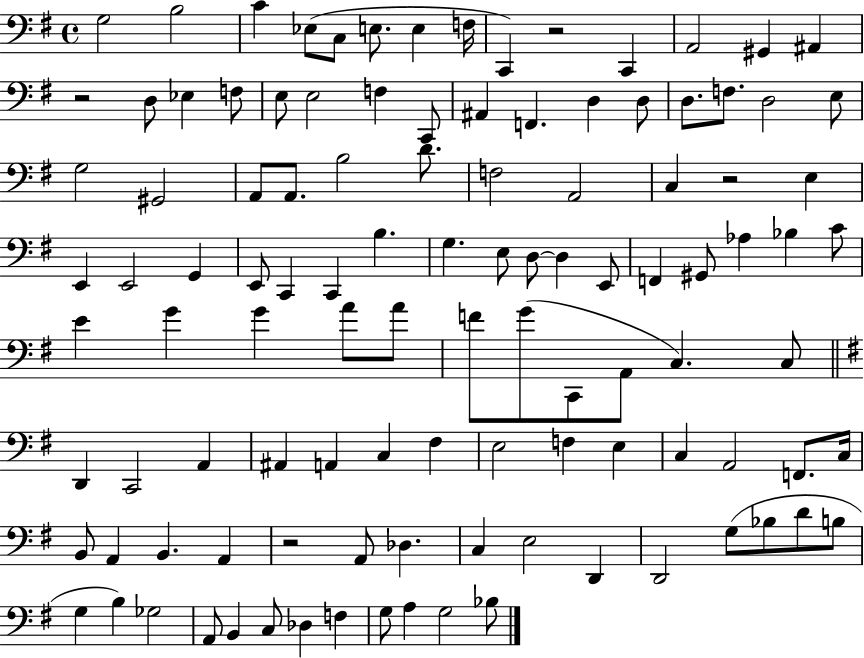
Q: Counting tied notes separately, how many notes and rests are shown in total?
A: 110